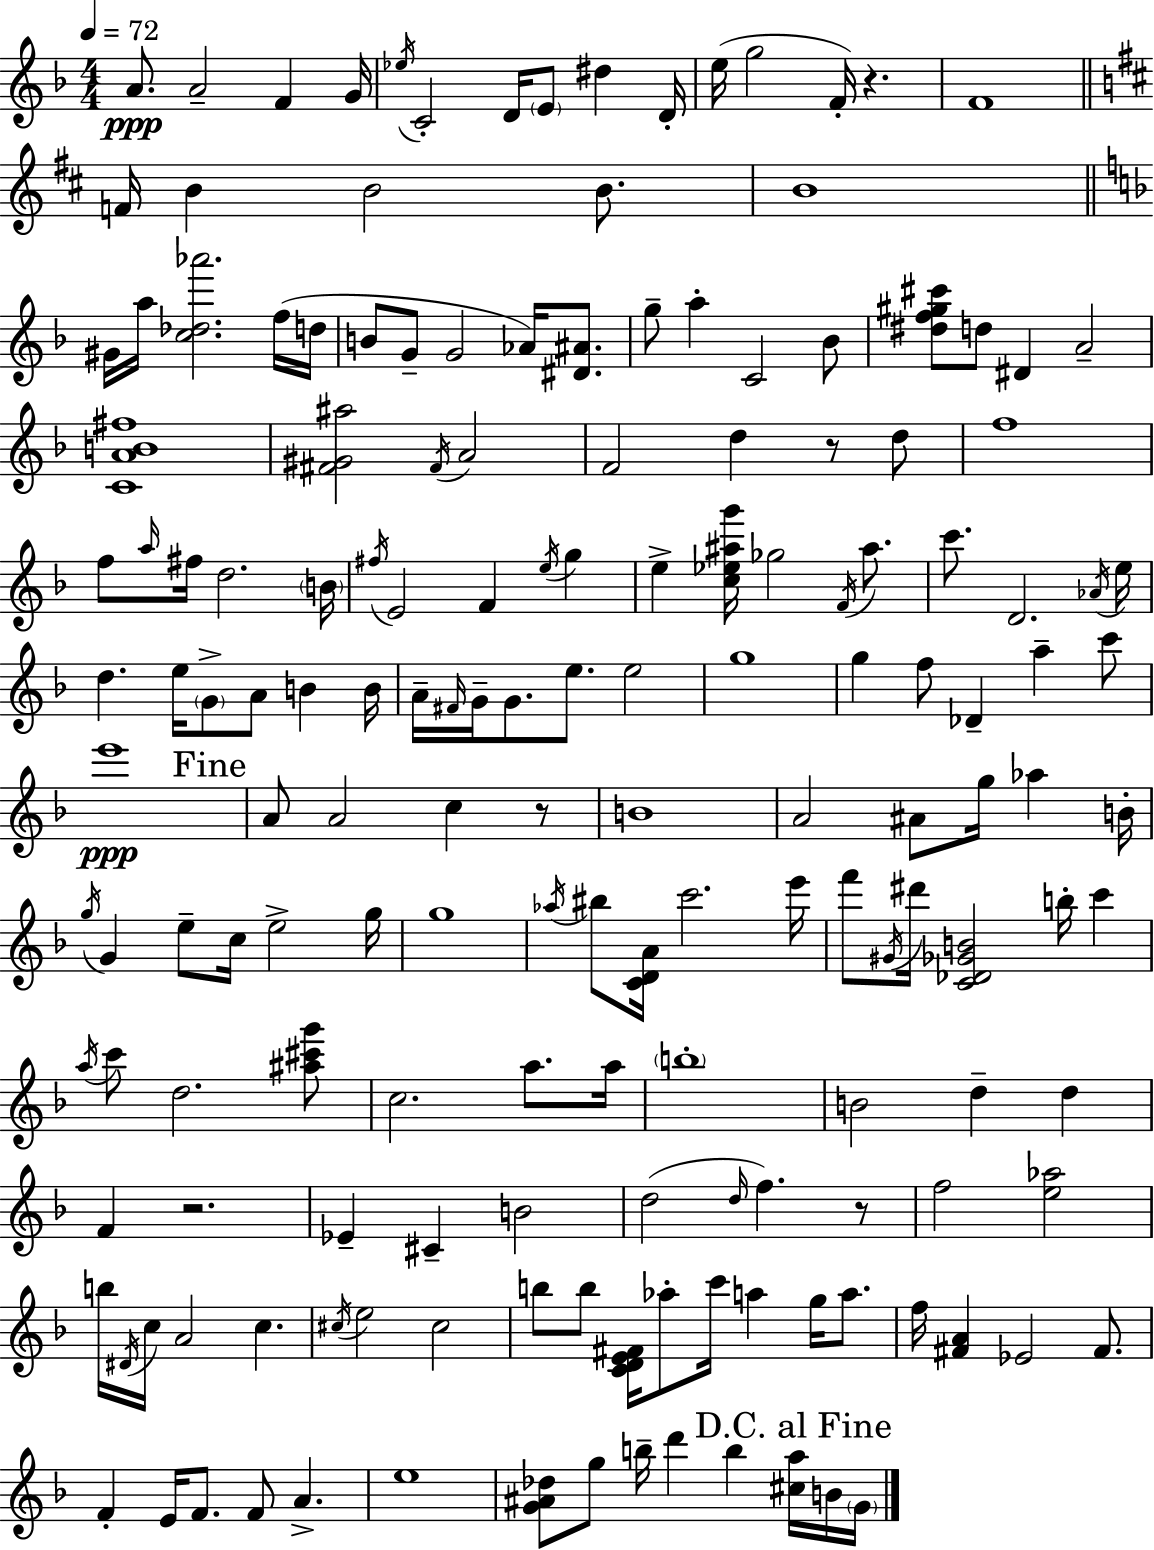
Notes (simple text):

A4/e. A4/h F4/q G4/s {Eb5/s} C4/h D4/s E4/e D#5/q D4/s E5/s G5/h F4/s R/q. F4/w F4/s B4/q B4/h B4/e. B4/w G#4/s A5/s [C5,Db5,Ab6]/h. F5/s D5/s B4/e G4/e G4/h Ab4/s [D#4,A#4]/e. G5/e A5/q C4/h Bb4/e [D#5,F5,G#5,C#6]/e D5/e D#4/q A4/h [C4,A4,B4,F#5]/w [F#4,G#4,A#5]/h {F#4/s} A4/h F4/h D5/q R/e D5/e F5/w F5/e {A5/s} F#5/s D5/h. B4/s {F#5/s} E4/h F4/q {E5/s} G5/q E5/q [C5,Eb5,A#5,G6]/s Gb5/h {F4/s} A#5/e. C6/e. D4/h. {Ab4/s} E5/s D5/q. E5/s G4/e A4/e B4/q B4/s A4/s {F#4/s} G4/s G4/e. E5/e. E5/h G5/w G5/q F5/e Db4/q A5/q C6/e E6/w A4/e A4/h C5/q R/e B4/w A4/h A#4/e G5/s Ab5/q B4/s {G5/s} G4/q E5/e C5/s E5/h G5/s G5/w {Ab5/s} B#5/e [C4,D4,A4]/s C6/h. E6/s F6/e {G#4/s} D#6/s [C4,Db4,Gb4,B4]/h B5/s C6/q {A5/s} C6/e D5/h. [A#5,C#6,G6]/e C5/h. A5/e. A5/s B5/w B4/h D5/q D5/q F4/q R/h. Eb4/q C#4/q B4/h D5/h {D5/s} F5/q. R/e F5/h [E5,Ab5]/h B5/s {D#4/s} C5/s A4/h C5/q. {C#5/s} E5/h C#5/h B5/e B5/e [C4,D4,E4,F#4]/s Ab5/e C6/s A5/q G5/s A5/e. F5/s [F#4,A4]/q Eb4/h F#4/e. F4/q E4/s F4/e. F4/e A4/q. E5/w [G4,A#4,Db5]/e G5/e B5/s D6/q B5/q [C#5,A5]/s B4/s G4/s